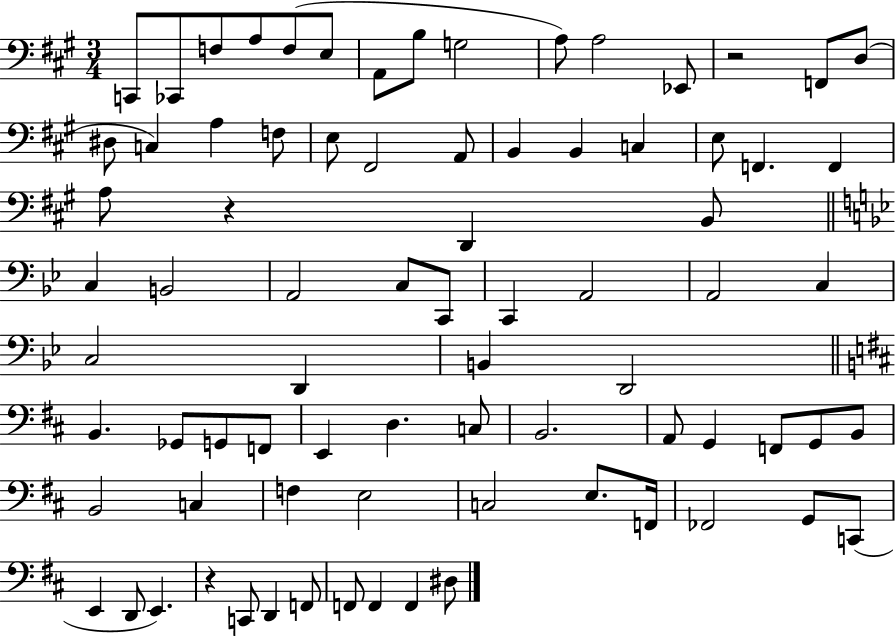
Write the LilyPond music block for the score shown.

{
  \clef bass
  \numericTimeSignature
  \time 3/4
  \key a \major
  c,8 ces,8 f8 a8 f8( e8 | a,8 b8 g2 | a8) a2 ees,8 | r2 f,8 d8( | \break dis8 c4) a4 f8 | e8 fis,2 a,8 | b,4 b,4 c4 | e8 f,4. f,4 | \break a8 r4 d,4 b,8 | \bar "||" \break \key g \minor c4 b,2 | a,2 c8 c,8 | c,4 a,2 | a,2 c4 | \break c2 d,4 | b,4 d,2 | \bar "||" \break \key d \major b,4. ges,8 g,8 f,8 | e,4 d4. c8 | b,2. | a,8 g,4 f,8 g,8 b,8 | \break b,2 c4 | f4 e2 | c2 e8. f,16 | fes,2 g,8 c,8( | \break e,4 d,8 e,4.) | r4 c,8 d,4 f,8 | f,8 f,4 f,4 dis8 | \bar "|."
}